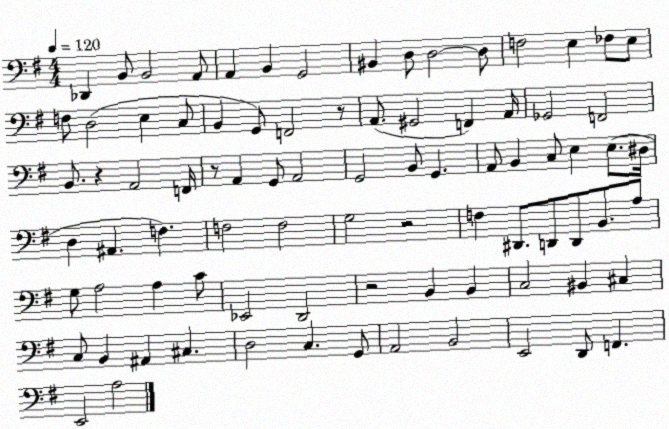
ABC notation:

X:1
T:
M:4/4
L:1/8
Q:1/4=120
K:G clef=bass
_D,,2 B,, B,,4 A,, | A,,2 B,,2 G,,4 | ^B,,2 D, D,4- D, | =F,4 E,2 _F, E, |
=F, (D,4 E,2 C, | B,,2 G,,) =F,,4 z | (A,,3/2 ^G,,4 =F,,2) A,,/2 | _G,,4 =F,,4 |
B,,3/2 z2 A,,4 =F,,/2 | z A,,2 G,, A,,4 | G,,4 B,, G,,3 | A,, B,,2 C, E,2 (E,3/2 ^D,/2 |
D,2 ^A,,3 =F,3) | =F,4 =F,4 | G,4 z4 | =F,2 ^D,,3/2 =D,, =D,, B,,3/2 A, |
G, A,4 A,2 C | _E,,4 D,,4 | z4 B,,2 B,,2 | C,4 ^B,,2 ^C,2 |
C, B,,2 ^A,,2 ^C,3 | D,4 C,3 G,, | A,,4 B,,4 | E,,4 D,, =F,,3 |
E,,4 A,4 |]